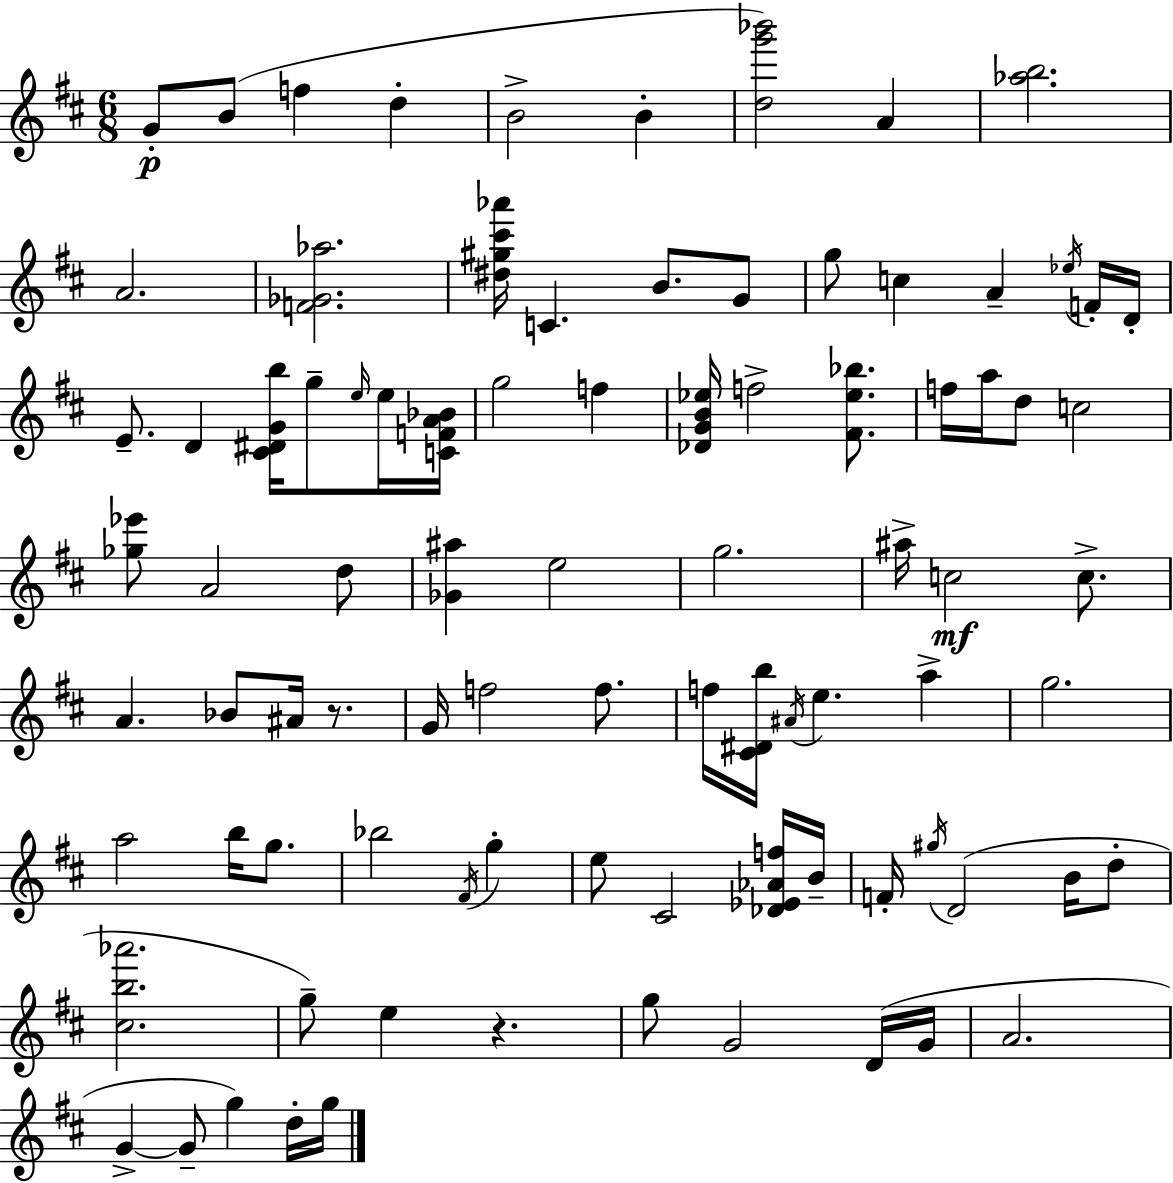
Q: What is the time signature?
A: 6/8